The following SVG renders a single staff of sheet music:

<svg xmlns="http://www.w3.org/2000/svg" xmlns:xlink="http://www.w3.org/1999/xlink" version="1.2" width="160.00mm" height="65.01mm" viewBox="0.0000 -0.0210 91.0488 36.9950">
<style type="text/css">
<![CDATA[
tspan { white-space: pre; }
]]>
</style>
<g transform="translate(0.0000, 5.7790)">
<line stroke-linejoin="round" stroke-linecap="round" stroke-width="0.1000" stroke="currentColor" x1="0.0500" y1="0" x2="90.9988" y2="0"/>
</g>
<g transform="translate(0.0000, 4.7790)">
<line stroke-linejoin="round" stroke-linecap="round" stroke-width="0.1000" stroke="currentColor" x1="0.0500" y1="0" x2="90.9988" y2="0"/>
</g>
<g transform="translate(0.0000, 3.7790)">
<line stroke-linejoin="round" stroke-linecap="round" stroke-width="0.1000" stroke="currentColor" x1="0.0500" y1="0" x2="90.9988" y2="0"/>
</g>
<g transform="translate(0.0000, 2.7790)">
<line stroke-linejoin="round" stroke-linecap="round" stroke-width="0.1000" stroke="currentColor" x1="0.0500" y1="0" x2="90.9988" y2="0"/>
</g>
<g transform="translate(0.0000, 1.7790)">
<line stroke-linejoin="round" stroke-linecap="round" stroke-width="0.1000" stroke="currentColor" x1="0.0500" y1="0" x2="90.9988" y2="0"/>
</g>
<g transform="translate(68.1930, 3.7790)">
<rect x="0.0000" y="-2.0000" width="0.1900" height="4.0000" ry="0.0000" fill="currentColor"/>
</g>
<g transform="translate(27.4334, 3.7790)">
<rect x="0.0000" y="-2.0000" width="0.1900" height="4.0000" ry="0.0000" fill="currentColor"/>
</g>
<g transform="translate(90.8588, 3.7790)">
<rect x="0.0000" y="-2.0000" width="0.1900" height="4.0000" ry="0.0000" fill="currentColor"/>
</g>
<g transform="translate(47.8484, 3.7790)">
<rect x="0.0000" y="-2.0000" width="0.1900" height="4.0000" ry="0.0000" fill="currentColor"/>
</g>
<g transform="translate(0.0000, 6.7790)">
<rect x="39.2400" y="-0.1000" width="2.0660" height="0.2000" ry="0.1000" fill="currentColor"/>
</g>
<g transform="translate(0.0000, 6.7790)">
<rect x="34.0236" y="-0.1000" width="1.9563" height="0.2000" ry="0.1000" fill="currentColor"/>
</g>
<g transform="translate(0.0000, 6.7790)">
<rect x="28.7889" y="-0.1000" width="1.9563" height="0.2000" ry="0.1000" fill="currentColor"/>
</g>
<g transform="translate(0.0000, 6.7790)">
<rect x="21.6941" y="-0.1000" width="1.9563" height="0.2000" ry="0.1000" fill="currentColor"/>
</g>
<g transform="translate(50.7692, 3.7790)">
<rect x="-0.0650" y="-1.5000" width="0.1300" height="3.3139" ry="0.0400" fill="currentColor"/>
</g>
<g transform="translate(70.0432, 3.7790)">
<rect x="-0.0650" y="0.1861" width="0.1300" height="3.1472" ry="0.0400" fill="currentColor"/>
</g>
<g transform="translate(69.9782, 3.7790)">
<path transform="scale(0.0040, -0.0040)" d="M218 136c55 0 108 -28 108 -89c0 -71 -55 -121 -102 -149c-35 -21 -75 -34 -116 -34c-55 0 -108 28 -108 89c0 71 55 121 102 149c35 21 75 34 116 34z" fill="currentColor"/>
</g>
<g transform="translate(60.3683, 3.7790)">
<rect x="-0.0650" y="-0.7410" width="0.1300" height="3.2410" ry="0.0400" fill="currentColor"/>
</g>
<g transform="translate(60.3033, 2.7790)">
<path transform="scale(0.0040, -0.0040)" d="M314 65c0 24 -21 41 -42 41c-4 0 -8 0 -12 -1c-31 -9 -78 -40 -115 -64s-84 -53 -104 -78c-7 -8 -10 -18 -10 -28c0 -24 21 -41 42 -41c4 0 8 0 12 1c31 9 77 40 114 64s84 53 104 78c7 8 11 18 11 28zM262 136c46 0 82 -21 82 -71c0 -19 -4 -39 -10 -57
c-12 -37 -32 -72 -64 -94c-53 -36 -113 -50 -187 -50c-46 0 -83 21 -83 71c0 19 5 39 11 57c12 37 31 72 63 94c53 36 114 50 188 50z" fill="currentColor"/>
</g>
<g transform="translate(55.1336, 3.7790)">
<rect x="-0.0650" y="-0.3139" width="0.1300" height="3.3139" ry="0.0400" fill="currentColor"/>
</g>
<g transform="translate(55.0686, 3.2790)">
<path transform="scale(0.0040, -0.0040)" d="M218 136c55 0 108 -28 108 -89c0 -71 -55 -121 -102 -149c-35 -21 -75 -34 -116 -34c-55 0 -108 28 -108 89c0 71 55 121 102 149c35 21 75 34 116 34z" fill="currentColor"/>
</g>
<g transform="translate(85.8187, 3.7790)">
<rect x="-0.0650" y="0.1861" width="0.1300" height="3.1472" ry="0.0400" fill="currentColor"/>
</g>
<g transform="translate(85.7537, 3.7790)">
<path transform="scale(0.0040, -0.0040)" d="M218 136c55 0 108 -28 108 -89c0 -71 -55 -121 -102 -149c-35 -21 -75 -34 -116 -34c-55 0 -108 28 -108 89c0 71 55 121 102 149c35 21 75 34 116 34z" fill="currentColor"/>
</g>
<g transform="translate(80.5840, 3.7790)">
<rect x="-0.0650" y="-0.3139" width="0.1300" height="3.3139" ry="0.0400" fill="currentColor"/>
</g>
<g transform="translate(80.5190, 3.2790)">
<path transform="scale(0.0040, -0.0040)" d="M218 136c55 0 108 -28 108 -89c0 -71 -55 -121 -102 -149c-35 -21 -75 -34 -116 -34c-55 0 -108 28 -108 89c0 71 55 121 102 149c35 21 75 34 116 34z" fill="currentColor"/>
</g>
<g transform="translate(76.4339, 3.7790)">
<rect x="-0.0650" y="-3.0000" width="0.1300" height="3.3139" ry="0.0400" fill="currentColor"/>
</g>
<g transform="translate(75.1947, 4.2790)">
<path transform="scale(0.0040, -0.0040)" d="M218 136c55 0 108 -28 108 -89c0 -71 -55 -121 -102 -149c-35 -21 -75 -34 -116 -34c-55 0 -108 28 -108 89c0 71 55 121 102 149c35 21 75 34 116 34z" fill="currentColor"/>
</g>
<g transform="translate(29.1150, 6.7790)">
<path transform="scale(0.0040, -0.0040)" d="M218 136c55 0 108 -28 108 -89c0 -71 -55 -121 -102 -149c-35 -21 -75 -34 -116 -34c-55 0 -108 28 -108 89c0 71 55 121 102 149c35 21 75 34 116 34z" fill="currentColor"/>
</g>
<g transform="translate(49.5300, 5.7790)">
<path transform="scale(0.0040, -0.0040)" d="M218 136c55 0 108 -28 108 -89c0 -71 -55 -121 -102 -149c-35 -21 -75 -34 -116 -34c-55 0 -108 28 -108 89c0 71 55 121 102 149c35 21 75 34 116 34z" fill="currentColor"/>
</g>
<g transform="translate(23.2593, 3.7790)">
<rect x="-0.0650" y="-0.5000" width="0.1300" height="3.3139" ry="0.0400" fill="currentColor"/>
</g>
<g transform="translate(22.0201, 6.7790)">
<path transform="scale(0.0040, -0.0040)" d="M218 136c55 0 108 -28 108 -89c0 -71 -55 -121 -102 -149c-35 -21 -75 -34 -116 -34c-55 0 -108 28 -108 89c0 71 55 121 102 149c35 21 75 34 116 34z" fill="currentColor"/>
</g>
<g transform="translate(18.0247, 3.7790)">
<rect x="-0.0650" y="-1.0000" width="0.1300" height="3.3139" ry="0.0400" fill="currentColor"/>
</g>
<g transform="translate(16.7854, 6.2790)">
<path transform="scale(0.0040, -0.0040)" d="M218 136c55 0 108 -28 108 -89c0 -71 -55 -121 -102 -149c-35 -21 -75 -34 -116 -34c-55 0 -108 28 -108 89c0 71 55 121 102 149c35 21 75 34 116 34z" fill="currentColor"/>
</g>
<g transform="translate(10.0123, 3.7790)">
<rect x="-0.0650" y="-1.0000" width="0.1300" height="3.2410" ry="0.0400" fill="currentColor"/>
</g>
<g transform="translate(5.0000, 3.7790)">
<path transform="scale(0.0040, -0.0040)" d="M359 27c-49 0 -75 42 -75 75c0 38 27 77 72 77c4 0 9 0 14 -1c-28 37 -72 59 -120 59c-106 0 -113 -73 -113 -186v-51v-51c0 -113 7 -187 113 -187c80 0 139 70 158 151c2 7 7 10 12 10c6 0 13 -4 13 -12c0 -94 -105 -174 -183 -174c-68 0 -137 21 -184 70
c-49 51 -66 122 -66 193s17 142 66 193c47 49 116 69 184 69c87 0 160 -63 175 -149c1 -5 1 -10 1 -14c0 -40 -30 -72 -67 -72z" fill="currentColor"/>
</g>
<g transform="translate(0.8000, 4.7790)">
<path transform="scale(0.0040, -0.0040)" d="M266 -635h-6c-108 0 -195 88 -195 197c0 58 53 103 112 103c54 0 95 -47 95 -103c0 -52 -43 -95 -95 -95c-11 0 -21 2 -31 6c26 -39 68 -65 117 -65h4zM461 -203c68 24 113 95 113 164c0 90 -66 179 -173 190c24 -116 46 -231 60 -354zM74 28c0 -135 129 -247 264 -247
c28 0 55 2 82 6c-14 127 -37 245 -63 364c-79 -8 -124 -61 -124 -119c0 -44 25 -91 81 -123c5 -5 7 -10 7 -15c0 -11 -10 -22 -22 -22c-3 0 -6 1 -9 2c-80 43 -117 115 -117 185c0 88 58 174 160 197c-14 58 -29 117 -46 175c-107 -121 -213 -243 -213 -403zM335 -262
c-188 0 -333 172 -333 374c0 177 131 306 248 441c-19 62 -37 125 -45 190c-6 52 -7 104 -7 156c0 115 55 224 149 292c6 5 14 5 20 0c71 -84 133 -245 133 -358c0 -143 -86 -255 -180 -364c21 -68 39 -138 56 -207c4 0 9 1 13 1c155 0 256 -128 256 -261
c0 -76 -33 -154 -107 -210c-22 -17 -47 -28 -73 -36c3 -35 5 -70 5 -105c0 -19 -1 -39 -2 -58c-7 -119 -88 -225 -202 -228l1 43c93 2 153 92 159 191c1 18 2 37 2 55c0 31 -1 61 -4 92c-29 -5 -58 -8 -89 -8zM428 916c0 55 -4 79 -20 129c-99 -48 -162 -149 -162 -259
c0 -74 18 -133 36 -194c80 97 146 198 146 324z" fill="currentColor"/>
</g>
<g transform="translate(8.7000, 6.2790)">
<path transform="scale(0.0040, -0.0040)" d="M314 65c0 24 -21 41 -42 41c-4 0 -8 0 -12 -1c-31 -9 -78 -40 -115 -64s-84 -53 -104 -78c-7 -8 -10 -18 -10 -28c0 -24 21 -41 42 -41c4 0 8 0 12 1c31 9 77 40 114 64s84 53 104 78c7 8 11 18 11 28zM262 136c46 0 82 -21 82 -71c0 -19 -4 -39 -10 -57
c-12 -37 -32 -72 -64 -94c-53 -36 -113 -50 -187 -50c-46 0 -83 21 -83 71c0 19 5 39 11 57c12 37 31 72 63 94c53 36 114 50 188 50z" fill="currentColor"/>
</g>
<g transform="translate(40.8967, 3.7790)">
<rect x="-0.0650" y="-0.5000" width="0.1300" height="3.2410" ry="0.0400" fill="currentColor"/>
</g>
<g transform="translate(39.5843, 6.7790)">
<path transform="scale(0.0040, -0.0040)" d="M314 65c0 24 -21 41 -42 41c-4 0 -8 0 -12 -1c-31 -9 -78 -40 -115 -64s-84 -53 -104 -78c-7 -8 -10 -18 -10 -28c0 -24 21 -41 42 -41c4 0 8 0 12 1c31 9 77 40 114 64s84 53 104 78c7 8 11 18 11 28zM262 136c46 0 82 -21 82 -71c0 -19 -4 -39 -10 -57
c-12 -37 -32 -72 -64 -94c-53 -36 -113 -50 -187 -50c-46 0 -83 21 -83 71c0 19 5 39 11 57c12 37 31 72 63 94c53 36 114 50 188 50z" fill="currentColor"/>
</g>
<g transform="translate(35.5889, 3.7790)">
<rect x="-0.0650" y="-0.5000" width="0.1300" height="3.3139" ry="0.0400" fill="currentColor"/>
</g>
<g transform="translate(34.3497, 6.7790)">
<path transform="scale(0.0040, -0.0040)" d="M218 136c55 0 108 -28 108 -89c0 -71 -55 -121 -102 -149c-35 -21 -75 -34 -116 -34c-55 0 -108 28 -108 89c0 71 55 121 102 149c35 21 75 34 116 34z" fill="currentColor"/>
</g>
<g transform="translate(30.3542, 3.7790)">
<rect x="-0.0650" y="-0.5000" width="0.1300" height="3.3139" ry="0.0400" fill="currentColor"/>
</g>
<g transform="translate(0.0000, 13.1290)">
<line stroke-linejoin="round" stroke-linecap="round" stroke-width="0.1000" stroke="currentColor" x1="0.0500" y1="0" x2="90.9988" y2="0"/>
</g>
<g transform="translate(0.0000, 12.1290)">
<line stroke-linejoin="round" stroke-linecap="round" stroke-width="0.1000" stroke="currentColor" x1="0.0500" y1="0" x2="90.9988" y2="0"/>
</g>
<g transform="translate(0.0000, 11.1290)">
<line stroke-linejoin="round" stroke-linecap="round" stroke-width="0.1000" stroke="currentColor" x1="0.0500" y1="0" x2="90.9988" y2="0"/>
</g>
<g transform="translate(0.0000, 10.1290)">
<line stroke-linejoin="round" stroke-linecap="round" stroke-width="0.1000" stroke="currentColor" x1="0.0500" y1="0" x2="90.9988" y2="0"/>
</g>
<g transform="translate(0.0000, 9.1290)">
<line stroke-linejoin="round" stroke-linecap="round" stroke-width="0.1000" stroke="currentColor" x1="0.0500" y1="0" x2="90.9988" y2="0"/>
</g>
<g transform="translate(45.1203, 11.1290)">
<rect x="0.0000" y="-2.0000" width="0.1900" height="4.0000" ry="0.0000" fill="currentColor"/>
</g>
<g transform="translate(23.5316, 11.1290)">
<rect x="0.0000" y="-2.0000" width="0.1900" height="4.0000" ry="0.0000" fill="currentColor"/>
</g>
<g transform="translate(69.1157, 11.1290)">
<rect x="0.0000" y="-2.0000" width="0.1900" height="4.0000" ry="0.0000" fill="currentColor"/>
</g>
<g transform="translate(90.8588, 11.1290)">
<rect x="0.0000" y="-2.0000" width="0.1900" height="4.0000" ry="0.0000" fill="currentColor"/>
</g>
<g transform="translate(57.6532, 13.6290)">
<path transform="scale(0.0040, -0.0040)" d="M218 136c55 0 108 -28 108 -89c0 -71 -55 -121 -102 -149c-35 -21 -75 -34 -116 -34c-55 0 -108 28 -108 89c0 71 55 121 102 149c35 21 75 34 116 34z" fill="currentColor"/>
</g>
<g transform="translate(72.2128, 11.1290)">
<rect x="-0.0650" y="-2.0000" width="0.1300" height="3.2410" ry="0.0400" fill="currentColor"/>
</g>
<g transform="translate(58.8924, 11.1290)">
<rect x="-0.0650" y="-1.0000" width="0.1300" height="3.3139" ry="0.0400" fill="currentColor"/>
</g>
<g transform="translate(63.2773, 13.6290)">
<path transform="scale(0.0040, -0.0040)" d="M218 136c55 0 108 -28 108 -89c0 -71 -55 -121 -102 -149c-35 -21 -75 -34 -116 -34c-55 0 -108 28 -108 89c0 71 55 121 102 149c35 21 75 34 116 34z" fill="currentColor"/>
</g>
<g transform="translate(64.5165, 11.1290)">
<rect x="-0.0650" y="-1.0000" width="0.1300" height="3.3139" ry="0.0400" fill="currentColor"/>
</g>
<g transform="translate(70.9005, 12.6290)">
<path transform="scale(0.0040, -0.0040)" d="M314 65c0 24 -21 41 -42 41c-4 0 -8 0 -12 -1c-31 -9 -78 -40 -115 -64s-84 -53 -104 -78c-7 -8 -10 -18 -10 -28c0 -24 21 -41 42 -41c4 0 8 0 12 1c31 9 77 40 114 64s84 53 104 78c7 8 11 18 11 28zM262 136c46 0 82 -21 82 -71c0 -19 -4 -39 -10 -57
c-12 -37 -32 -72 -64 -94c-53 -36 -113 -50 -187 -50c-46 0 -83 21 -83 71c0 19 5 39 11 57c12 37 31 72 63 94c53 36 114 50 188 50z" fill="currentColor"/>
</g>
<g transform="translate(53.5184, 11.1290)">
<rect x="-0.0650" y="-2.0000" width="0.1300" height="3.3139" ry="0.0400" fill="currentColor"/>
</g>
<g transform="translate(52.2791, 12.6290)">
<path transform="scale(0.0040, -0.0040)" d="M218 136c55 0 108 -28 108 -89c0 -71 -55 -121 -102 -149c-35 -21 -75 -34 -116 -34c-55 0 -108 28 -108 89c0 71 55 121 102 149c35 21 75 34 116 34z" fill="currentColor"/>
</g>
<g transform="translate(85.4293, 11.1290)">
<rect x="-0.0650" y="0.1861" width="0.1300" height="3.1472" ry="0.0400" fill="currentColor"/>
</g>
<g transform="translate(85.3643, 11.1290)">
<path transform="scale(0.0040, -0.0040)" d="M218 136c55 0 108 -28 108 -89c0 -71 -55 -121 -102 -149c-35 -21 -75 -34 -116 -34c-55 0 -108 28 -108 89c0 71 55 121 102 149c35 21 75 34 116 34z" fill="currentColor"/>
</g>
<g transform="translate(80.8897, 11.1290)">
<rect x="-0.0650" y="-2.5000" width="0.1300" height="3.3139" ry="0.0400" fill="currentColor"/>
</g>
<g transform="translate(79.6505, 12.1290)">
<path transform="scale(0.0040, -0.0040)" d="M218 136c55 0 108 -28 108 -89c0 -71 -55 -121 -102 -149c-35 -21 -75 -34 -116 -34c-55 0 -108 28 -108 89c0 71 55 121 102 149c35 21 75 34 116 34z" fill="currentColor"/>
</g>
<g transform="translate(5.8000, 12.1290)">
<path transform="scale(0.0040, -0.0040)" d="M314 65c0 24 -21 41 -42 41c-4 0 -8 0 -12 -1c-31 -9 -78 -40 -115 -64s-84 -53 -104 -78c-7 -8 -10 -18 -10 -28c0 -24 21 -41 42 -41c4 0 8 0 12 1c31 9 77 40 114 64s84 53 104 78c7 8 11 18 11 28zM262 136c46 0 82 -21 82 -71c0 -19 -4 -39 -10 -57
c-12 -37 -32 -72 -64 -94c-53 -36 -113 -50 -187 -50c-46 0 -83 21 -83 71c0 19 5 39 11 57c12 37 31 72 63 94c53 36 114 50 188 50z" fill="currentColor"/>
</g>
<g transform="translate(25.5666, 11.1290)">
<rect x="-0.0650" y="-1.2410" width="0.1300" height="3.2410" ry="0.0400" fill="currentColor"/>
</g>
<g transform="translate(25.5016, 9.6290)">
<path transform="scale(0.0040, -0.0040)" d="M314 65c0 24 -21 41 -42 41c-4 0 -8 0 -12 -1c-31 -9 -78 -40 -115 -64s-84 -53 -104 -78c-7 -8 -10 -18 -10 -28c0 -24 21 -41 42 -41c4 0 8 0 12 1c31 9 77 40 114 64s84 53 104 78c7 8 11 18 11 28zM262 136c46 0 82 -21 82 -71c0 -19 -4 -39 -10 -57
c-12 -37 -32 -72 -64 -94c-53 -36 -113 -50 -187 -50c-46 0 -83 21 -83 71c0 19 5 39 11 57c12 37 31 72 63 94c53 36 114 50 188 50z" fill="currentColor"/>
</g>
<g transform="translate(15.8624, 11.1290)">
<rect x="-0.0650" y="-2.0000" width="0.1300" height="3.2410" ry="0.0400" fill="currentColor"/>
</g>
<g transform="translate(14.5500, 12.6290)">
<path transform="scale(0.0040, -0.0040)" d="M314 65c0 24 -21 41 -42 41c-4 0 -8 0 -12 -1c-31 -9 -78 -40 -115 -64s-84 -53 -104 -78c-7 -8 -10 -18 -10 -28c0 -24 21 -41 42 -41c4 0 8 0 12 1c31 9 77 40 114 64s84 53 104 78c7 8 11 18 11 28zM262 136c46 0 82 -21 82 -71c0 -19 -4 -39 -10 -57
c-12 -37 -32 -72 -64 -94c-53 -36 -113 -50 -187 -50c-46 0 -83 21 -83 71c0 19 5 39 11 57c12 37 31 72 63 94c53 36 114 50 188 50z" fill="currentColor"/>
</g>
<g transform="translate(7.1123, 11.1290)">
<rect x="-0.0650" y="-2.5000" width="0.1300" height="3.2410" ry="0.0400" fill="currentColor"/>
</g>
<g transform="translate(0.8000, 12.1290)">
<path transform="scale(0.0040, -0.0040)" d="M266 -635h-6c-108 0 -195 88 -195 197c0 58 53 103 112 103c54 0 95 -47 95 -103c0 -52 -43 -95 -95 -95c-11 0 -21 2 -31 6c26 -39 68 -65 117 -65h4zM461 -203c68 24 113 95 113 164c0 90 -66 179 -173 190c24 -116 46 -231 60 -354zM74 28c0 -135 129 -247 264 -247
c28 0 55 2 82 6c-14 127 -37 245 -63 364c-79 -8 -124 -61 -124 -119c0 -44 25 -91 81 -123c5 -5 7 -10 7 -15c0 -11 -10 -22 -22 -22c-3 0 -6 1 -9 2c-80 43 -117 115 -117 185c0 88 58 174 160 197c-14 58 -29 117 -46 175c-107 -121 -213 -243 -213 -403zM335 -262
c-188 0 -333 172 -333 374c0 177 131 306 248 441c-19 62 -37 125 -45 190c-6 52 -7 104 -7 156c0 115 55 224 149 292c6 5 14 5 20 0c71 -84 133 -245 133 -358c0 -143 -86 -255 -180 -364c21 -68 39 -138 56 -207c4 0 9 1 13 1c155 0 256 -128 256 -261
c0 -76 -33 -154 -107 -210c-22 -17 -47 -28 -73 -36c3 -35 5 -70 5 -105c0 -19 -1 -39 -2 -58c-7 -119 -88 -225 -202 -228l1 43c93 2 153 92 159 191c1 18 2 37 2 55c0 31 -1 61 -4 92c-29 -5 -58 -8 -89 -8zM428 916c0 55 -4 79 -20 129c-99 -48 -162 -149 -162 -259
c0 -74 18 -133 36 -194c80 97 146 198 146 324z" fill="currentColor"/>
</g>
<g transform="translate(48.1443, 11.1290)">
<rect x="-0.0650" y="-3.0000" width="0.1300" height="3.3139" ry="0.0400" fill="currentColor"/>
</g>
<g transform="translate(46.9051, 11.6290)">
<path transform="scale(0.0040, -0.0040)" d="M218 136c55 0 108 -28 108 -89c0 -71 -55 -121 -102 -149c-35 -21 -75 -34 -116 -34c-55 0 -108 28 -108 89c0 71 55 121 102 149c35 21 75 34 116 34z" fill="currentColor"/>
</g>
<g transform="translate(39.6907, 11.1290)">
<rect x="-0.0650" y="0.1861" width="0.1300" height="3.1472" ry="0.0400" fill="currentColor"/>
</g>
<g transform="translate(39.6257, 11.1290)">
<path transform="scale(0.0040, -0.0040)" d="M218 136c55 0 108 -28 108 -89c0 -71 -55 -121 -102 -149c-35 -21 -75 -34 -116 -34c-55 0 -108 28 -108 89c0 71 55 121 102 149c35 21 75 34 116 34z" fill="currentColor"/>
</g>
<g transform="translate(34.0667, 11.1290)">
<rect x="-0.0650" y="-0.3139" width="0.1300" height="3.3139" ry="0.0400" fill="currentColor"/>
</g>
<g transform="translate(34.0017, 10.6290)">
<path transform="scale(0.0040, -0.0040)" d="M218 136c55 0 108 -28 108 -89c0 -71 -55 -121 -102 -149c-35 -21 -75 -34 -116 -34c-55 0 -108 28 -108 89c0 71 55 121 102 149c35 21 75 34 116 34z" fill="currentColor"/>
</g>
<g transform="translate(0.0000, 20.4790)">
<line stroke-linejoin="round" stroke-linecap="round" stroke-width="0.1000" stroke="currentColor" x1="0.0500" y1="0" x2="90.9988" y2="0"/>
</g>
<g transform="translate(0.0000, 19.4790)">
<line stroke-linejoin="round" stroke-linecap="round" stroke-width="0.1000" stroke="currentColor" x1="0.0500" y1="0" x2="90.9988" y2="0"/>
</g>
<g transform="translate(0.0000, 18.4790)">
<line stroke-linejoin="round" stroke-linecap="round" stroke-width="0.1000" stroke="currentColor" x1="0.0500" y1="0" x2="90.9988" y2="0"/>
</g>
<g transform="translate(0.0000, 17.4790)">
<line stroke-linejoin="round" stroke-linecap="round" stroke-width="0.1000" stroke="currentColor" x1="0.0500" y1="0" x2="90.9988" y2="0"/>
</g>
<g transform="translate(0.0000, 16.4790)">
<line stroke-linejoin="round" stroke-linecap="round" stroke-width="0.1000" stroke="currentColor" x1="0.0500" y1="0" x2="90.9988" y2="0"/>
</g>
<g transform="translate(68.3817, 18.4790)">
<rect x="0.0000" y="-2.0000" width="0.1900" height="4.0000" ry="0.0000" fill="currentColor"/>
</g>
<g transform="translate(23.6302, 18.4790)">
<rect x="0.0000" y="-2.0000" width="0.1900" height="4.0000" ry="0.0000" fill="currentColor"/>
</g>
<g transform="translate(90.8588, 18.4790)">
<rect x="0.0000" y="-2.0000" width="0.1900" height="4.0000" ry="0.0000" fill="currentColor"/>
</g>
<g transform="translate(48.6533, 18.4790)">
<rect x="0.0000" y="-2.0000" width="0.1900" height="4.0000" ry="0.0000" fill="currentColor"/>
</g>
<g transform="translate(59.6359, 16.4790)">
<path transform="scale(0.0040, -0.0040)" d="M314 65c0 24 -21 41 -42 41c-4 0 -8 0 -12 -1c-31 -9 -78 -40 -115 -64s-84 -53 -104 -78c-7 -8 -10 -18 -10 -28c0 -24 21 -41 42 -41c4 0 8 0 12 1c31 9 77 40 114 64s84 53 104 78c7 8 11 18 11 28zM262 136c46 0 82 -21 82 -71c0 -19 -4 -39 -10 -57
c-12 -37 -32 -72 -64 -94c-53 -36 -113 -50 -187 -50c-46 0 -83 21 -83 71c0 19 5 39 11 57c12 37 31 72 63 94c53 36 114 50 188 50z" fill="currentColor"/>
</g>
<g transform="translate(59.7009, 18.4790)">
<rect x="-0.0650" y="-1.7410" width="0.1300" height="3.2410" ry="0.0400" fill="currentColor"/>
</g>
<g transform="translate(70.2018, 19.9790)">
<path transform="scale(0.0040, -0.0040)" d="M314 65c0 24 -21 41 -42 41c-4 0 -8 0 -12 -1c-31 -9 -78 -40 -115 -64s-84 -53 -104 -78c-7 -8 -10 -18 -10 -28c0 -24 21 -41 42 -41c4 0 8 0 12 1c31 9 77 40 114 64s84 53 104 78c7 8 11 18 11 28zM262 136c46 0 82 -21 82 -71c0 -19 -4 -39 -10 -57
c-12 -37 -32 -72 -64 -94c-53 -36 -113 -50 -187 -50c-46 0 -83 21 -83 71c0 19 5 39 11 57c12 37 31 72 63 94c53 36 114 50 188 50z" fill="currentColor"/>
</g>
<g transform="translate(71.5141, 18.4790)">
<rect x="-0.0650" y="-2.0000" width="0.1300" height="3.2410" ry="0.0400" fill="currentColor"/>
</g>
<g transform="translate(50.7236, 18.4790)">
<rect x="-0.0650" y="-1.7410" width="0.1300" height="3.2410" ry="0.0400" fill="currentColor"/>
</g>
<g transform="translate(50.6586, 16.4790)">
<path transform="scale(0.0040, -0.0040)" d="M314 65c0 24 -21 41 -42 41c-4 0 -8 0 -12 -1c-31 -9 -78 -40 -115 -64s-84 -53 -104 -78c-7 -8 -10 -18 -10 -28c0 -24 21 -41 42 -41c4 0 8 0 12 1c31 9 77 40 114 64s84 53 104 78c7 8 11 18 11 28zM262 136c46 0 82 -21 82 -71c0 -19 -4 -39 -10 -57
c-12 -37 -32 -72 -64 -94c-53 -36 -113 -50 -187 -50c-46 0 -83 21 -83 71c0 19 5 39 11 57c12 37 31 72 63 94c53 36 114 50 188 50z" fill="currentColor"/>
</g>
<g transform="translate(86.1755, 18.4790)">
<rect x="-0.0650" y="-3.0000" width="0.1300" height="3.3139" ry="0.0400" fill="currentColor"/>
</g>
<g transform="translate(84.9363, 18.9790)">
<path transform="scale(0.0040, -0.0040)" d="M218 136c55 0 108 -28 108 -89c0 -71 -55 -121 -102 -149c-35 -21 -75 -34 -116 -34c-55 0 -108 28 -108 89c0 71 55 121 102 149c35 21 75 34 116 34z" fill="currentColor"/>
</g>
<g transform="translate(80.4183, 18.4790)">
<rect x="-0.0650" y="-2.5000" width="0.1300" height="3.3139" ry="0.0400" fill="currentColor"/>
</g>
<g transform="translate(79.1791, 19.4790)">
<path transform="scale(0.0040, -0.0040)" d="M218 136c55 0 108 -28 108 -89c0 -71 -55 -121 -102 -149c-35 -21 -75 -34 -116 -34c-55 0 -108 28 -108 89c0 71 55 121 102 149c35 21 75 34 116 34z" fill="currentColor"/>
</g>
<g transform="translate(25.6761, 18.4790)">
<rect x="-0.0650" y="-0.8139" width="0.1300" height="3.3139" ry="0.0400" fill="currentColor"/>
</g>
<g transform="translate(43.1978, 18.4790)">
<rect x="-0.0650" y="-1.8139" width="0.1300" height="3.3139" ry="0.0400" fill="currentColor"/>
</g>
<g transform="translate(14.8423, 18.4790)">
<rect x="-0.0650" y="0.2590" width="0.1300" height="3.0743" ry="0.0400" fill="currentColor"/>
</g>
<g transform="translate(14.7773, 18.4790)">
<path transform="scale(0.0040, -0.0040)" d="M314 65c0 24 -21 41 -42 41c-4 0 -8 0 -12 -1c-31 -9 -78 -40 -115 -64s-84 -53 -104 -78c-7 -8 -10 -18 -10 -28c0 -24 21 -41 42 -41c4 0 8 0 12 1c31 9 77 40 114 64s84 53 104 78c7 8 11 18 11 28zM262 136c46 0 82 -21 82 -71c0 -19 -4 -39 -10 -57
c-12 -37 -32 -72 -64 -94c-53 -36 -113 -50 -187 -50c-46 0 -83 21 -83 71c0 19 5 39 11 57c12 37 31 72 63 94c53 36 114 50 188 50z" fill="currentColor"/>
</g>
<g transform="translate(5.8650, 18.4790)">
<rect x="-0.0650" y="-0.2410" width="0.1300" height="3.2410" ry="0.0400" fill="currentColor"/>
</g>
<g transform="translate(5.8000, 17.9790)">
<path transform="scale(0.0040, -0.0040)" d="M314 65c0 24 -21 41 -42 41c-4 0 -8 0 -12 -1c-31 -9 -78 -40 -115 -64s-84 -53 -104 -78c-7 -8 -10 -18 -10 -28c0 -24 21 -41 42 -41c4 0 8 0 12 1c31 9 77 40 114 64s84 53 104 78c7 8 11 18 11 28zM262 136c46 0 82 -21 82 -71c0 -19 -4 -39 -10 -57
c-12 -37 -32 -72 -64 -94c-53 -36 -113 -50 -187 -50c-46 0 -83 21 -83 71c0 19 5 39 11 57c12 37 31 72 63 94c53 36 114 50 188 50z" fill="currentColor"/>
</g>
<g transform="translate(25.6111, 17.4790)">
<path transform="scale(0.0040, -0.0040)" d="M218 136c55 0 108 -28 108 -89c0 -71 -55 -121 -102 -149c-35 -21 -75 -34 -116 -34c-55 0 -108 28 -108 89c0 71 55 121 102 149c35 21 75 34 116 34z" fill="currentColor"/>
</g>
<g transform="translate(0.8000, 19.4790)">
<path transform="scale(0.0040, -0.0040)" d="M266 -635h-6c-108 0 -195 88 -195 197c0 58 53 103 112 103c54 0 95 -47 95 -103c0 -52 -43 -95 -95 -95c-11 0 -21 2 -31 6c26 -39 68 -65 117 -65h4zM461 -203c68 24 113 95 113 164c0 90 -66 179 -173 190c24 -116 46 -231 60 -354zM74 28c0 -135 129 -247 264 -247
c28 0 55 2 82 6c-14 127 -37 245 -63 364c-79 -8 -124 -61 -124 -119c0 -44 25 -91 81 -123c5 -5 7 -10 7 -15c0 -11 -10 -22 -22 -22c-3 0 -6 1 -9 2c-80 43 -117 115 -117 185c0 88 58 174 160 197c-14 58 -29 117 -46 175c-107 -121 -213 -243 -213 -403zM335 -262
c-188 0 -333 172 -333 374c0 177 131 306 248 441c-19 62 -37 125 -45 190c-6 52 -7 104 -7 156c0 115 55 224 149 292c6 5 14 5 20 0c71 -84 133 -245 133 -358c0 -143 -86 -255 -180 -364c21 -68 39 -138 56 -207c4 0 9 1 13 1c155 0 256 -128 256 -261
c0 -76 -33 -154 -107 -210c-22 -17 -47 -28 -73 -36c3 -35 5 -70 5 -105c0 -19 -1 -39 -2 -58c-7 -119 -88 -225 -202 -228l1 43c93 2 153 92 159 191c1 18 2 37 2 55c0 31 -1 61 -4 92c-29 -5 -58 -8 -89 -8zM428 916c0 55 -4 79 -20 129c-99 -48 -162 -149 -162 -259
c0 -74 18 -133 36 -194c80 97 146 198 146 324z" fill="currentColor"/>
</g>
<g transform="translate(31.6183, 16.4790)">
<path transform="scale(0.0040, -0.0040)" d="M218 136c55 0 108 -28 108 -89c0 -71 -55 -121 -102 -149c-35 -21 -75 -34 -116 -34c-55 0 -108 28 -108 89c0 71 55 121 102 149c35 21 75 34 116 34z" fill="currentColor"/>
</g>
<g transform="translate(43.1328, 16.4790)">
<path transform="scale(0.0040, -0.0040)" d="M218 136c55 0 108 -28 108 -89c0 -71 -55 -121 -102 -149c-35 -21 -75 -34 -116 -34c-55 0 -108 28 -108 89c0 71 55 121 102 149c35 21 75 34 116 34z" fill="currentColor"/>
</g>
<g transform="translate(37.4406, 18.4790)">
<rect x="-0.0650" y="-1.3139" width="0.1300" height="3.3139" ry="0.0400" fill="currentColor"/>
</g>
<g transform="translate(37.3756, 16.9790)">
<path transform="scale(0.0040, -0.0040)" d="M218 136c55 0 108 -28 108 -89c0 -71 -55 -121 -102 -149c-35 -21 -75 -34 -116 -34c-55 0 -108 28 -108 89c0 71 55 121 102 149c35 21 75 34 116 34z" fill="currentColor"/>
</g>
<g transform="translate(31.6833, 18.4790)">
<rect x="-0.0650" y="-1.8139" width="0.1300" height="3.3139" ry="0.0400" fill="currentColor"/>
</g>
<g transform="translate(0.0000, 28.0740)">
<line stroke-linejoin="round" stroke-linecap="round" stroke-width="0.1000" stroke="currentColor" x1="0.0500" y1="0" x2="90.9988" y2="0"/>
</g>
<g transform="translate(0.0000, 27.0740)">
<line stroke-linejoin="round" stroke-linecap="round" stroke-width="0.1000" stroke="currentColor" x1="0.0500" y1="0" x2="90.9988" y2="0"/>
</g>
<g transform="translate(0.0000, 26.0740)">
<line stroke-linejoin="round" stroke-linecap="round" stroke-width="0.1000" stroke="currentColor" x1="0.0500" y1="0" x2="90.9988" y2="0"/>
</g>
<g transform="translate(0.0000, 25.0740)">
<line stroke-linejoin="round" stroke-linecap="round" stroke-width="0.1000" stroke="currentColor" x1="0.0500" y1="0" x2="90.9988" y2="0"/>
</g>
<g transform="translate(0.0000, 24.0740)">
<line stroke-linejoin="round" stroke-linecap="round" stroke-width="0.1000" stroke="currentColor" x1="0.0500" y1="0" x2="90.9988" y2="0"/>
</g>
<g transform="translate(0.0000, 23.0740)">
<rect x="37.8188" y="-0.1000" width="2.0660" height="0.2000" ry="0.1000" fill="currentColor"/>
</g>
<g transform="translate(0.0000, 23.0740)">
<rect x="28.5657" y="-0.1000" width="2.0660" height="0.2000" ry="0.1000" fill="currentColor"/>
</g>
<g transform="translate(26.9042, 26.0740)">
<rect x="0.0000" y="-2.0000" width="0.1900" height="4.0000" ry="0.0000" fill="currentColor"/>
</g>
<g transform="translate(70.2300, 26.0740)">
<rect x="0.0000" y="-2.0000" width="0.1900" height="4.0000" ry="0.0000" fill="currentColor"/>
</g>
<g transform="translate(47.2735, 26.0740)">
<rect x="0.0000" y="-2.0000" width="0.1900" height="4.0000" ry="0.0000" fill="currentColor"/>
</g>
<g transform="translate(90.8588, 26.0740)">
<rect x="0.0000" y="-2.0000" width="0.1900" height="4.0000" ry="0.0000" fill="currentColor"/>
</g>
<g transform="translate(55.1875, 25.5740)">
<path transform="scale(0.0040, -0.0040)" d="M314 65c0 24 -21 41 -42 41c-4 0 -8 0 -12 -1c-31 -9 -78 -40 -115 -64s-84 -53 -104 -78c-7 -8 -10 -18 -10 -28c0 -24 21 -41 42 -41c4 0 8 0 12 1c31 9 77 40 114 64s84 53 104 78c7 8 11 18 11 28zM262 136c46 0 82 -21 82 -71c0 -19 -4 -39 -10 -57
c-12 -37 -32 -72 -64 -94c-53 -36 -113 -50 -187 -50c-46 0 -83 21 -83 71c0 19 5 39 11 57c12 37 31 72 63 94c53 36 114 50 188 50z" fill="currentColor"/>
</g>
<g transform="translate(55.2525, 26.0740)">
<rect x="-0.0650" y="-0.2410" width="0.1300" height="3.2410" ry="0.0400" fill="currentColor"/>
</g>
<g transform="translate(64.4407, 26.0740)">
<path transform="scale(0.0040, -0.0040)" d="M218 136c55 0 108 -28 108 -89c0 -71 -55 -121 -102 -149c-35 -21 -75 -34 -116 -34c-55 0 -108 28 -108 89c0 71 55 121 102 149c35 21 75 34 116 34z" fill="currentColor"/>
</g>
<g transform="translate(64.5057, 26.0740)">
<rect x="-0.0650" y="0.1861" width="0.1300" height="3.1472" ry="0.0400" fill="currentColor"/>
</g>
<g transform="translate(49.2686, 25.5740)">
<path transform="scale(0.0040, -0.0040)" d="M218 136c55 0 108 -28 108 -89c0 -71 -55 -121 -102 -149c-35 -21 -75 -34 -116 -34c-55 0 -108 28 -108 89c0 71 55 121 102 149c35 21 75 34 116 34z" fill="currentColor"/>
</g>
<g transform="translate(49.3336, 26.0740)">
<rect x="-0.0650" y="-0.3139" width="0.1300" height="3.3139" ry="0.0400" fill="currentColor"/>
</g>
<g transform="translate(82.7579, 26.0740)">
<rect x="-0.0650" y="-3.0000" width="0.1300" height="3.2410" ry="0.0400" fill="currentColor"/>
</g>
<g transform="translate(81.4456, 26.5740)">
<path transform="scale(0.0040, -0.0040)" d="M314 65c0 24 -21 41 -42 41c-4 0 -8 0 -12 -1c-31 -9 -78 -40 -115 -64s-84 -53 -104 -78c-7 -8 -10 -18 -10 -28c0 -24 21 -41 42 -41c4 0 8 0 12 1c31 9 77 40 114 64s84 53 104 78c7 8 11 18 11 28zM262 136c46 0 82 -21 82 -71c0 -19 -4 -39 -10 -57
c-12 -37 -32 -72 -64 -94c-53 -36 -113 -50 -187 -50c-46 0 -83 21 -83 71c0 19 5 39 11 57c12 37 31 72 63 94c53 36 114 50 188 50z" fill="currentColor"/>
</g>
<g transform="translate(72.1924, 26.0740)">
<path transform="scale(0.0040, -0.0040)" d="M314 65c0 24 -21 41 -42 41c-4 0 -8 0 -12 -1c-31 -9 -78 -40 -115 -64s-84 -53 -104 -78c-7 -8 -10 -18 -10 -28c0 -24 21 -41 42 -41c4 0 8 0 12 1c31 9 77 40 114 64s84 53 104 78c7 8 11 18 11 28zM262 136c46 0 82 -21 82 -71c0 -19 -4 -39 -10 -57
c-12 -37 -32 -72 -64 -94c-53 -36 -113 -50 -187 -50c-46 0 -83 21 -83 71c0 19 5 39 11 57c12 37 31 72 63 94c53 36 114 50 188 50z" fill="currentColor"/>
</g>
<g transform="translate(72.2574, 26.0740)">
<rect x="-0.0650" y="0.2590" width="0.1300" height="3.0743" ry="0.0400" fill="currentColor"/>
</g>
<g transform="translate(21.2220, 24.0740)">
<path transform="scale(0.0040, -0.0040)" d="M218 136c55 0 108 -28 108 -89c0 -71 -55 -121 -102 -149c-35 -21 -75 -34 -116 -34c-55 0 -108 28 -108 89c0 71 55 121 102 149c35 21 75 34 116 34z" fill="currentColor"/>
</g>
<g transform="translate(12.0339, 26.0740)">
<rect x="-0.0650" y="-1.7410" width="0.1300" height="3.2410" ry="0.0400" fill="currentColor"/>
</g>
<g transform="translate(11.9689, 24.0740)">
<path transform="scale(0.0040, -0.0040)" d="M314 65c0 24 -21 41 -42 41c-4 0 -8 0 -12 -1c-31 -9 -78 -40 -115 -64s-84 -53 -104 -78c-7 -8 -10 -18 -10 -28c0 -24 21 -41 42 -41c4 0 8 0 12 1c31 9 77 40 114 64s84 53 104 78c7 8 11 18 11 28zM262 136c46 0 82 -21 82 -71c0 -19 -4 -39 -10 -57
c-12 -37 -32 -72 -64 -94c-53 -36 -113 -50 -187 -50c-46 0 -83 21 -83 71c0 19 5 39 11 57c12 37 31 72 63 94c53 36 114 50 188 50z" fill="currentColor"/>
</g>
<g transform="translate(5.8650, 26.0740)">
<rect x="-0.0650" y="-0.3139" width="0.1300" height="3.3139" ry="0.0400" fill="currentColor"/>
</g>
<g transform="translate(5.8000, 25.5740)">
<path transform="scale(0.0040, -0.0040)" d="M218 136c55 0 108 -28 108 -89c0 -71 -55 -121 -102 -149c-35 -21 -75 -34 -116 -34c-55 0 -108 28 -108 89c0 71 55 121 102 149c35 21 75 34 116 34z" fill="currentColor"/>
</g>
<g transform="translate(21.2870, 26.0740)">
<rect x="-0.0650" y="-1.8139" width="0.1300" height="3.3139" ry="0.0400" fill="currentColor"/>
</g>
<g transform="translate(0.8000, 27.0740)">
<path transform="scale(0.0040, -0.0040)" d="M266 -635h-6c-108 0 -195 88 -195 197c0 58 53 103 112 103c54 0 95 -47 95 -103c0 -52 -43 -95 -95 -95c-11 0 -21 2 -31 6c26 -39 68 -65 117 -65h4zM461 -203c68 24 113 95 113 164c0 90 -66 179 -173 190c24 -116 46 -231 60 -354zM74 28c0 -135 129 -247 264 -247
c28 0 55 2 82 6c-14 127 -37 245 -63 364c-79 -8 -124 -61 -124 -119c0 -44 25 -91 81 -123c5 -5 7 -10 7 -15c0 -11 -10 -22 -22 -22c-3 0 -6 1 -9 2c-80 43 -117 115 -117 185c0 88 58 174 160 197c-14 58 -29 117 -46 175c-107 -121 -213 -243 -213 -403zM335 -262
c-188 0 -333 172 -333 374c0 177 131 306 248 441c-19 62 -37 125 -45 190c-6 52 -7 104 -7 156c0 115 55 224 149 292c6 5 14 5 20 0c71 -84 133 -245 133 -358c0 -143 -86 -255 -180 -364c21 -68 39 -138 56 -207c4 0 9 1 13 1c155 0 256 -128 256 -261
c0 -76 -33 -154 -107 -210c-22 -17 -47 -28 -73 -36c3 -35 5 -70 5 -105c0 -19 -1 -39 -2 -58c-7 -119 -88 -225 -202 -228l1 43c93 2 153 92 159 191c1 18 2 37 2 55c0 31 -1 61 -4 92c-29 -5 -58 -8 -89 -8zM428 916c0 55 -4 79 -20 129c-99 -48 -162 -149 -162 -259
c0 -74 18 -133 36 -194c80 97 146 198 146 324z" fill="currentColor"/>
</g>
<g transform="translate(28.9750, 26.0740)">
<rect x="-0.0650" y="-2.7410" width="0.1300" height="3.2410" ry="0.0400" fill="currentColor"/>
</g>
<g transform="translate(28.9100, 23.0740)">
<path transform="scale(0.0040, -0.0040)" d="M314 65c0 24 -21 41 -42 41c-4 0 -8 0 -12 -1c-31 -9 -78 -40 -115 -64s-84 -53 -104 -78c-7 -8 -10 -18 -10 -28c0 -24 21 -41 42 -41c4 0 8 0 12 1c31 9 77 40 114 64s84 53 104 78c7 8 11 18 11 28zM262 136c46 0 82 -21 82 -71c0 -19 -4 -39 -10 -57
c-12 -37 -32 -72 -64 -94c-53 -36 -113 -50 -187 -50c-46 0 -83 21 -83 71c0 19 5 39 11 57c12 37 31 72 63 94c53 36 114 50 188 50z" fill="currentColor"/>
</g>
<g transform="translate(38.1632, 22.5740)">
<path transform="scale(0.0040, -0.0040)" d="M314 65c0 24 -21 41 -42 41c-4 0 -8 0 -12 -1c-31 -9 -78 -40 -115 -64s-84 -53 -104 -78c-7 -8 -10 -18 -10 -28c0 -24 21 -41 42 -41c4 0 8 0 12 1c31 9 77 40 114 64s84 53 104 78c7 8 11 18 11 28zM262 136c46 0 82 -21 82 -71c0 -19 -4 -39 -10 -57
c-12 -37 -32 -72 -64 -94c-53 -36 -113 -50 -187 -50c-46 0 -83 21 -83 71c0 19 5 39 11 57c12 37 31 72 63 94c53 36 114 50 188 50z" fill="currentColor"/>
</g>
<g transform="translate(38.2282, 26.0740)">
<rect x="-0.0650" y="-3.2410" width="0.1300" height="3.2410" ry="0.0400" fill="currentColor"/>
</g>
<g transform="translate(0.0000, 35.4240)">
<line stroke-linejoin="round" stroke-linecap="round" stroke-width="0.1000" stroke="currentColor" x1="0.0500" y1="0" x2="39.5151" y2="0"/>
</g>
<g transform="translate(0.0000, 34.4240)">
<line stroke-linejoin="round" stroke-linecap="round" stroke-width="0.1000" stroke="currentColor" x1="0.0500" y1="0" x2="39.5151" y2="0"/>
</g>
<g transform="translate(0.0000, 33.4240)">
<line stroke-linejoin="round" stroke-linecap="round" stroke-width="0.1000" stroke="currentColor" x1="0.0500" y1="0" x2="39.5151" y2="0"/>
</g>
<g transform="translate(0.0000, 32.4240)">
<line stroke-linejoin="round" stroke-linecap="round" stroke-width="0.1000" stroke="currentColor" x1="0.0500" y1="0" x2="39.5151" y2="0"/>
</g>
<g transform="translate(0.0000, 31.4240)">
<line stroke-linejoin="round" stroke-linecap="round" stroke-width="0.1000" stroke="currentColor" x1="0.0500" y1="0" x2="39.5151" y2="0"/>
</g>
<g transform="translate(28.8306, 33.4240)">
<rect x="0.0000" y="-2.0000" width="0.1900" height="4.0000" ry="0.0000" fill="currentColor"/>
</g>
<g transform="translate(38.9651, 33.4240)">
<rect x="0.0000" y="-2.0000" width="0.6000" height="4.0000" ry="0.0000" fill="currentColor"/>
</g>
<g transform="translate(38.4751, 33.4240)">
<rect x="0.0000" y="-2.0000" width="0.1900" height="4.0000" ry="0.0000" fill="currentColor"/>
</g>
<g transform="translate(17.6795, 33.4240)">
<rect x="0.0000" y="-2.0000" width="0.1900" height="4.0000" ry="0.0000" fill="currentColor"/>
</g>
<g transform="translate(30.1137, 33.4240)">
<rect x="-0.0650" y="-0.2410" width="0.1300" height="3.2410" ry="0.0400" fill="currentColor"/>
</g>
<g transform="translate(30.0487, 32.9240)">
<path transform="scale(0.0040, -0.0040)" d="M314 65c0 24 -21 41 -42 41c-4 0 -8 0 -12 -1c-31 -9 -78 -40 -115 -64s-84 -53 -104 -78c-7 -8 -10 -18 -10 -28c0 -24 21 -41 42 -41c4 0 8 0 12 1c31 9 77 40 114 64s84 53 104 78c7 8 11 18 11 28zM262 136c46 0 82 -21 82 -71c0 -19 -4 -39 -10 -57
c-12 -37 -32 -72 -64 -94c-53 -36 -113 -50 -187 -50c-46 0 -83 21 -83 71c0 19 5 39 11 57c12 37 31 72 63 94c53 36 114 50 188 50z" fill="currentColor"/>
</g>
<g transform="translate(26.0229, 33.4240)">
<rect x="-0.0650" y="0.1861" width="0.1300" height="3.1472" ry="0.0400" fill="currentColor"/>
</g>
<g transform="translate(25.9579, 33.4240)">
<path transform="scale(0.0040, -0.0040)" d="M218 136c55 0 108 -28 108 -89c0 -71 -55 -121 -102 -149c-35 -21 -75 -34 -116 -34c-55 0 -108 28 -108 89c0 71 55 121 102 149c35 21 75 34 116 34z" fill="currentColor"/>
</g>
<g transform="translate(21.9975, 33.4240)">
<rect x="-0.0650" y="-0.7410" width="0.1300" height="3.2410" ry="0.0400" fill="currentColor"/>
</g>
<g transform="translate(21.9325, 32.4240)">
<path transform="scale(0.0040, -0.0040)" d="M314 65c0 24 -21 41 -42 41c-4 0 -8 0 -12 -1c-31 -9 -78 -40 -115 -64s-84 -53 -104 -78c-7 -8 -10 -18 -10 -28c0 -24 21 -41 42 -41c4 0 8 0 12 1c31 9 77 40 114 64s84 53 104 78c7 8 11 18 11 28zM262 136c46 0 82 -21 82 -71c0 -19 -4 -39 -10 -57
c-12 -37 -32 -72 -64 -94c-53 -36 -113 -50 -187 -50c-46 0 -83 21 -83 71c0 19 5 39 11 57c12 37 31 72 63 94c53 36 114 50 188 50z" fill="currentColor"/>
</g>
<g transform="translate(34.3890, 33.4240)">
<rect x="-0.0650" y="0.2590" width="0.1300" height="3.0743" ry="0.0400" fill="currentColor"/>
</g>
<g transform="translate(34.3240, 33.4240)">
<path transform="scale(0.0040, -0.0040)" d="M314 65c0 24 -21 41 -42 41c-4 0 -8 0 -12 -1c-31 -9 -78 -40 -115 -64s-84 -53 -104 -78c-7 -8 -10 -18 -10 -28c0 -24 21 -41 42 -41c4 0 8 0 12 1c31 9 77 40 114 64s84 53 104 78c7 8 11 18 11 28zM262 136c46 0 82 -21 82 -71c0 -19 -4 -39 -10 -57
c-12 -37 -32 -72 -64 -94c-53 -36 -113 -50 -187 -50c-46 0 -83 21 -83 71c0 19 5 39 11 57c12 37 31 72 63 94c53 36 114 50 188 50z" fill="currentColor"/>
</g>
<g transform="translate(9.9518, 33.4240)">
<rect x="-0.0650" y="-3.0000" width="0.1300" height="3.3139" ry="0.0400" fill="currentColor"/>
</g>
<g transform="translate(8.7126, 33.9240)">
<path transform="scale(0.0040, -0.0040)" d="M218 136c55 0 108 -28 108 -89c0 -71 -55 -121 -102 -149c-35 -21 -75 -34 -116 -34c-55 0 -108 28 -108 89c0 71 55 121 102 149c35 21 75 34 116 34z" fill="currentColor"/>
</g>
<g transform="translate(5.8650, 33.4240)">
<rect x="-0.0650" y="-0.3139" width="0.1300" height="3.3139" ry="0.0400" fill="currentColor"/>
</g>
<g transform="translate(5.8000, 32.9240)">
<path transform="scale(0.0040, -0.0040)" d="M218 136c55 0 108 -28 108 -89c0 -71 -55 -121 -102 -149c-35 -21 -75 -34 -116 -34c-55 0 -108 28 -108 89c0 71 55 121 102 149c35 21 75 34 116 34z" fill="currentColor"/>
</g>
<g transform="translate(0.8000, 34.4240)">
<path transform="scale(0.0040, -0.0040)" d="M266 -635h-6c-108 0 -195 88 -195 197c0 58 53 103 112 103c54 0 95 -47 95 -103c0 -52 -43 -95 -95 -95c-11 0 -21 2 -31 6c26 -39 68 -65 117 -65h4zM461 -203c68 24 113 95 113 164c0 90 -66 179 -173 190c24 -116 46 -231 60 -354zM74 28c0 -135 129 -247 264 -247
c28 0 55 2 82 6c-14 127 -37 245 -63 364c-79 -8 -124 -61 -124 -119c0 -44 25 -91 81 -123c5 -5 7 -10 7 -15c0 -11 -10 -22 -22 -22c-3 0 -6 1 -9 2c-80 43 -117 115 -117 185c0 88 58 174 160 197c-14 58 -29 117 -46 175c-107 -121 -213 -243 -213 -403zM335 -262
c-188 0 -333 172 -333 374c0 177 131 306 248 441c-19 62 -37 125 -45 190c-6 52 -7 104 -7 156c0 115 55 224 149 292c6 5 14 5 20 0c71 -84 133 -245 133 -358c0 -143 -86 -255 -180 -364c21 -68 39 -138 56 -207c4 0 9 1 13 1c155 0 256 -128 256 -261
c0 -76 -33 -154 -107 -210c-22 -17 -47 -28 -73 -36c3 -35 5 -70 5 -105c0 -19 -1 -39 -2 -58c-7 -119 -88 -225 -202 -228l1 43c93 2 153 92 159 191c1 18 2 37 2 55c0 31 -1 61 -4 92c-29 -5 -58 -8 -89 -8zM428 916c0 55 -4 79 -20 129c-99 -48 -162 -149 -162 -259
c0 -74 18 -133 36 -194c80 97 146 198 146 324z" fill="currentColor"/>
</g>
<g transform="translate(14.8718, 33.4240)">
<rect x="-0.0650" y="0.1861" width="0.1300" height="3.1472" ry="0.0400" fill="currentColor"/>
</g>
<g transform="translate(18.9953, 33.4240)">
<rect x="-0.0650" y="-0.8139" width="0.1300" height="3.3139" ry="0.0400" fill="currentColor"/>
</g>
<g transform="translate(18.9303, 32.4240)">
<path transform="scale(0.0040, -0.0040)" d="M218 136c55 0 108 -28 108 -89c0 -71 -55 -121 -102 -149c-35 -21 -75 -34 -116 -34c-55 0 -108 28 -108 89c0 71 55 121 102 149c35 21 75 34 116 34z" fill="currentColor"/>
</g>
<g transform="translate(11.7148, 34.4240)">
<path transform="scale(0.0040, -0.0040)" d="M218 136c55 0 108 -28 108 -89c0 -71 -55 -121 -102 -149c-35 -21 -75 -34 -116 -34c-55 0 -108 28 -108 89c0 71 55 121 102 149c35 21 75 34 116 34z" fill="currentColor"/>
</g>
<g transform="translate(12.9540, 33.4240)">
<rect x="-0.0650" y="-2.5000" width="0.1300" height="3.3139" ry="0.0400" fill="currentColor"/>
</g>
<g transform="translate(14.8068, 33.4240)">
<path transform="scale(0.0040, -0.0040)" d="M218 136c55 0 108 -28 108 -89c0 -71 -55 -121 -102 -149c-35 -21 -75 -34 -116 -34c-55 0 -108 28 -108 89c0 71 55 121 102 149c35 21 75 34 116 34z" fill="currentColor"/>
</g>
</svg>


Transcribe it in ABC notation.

X:1
T:
M:C
L:1/8
K:C
D4 D2 C2 | C2 C2 C4 | E2 c2 d4 | B2 A2 c2 B2 |
G4 F4 | e4 c2 B2 | A2 F2 D2 D2 | F4 G2 B2 |
c4 B4 | d2 f2 e2 f2 | f4 f4 | F4 G2 A2 |
c2 f4 f2 | a4 b4 | c2 c4 B2 | B4 A4 |
c2 A2 G2 B2 | d2 d4 B2 | c4 B4 |]